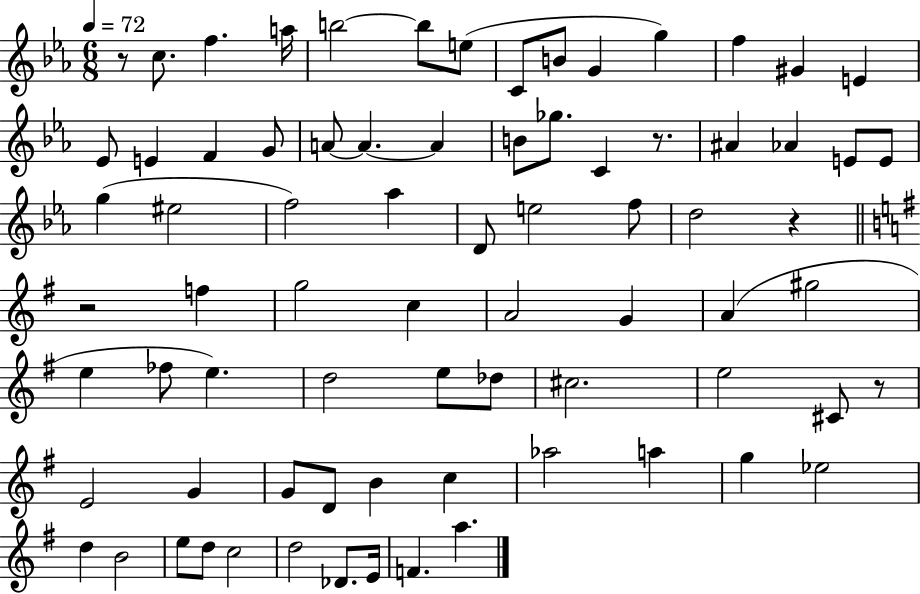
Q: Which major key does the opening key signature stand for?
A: Eb major